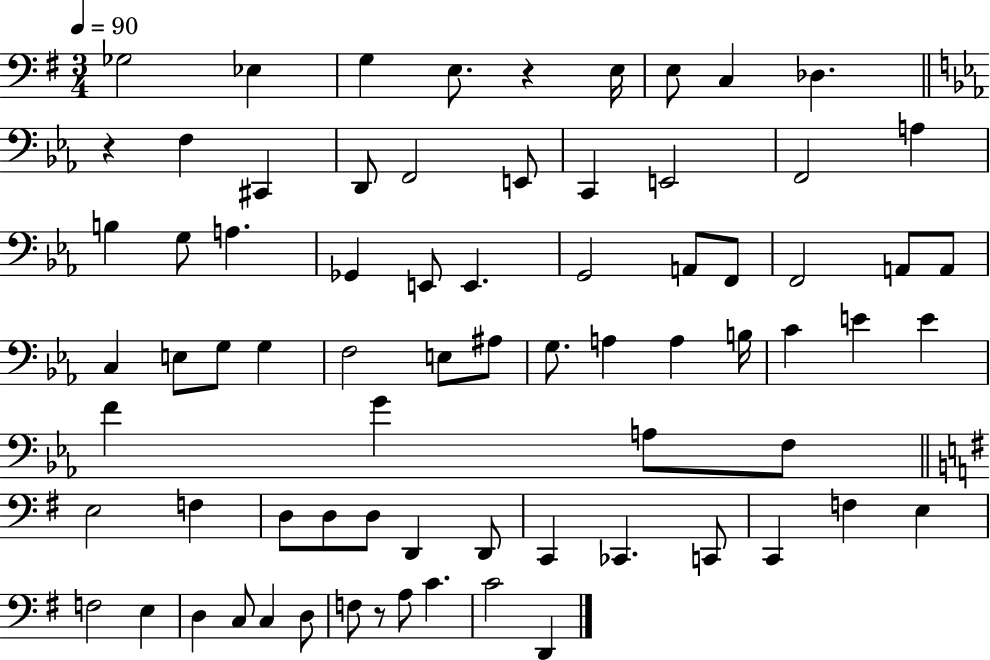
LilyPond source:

{
  \clef bass
  \numericTimeSignature
  \time 3/4
  \key g \major
  \tempo 4 = 90
  ges2 ees4 | g4 e8. r4 e16 | e8 c4 des4. | \bar "||" \break \key ees \major r4 f4 cis,4 | d,8 f,2 e,8 | c,4 e,2 | f,2 a4 | \break b4 g8 a4. | ges,4 e,8 e,4. | g,2 a,8 f,8 | f,2 a,8 a,8 | \break c4 e8 g8 g4 | f2 e8 ais8 | g8. a4 a4 b16 | c'4 e'4 e'4 | \break f'4 g'4 a8 f8 | \bar "||" \break \key e \minor e2 f4 | d8 d8 d8 d,4 d,8 | c,4 ces,4. c,8 | c,4 f4 e4 | \break f2 e4 | d4 c8 c4 d8 | f8 r8 a8 c'4. | c'2 d,4 | \break \bar "|."
}